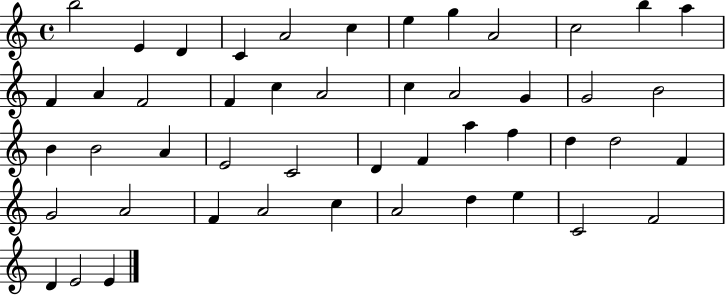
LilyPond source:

{
  \clef treble
  \time 4/4
  \defaultTimeSignature
  \key c \major
  b''2 e'4 d'4 | c'4 a'2 c''4 | e''4 g''4 a'2 | c''2 b''4 a''4 | \break f'4 a'4 f'2 | f'4 c''4 a'2 | c''4 a'2 g'4 | g'2 b'2 | \break b'4 b'2 a'4 | e'2 c'2 | d'4 f'4 a''4 f''4 | d''4 d''2 f'4 | \break g'2 a'2 | f'4 a'2 c''4 | a'2 d''4 e''4 | c'2 f'2 | \break d'4 e'2 e'4 | \bar "|."
}